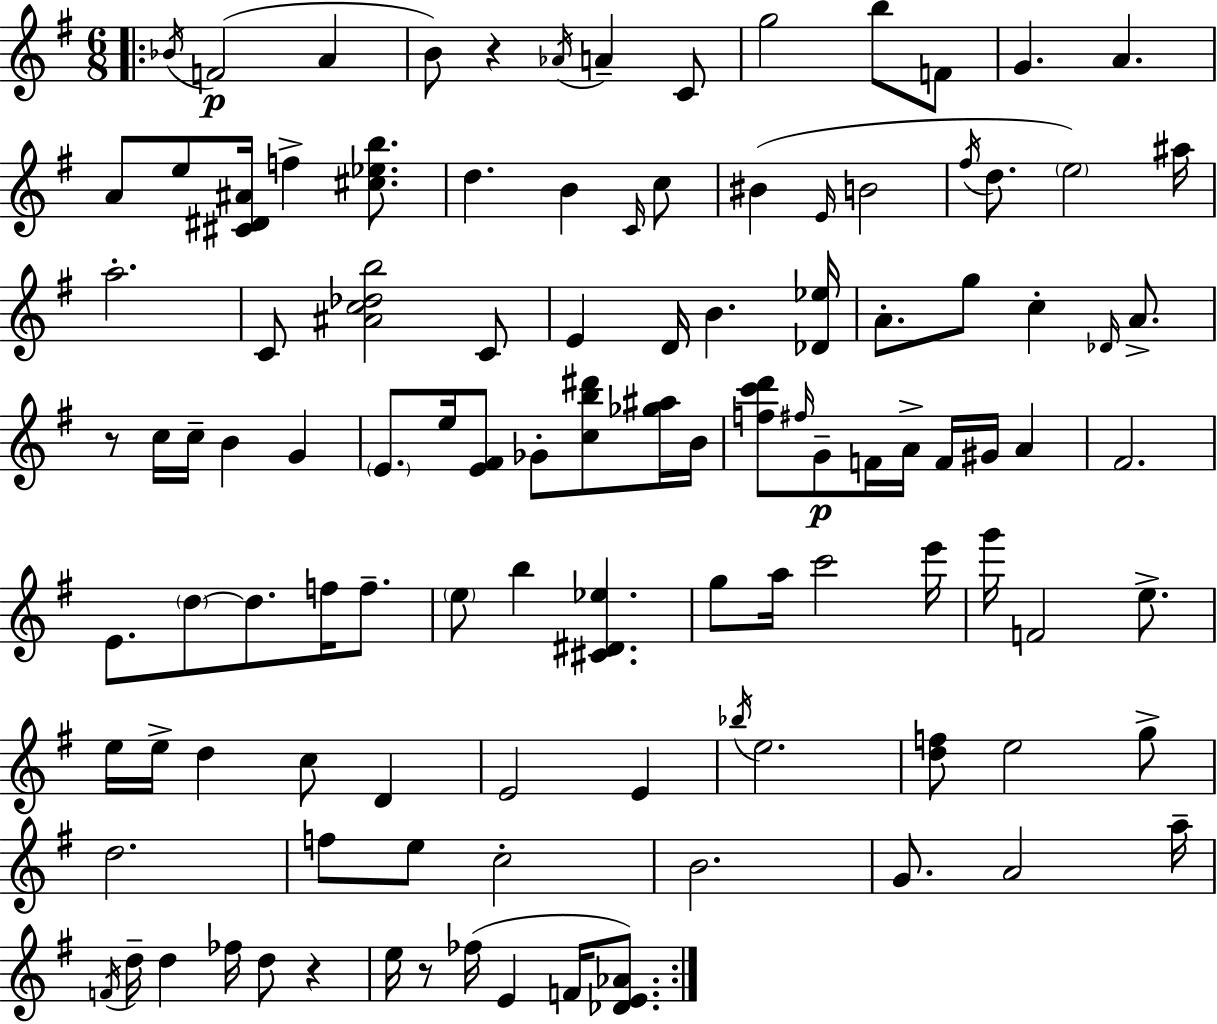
X:1
T:
M:6/8
L:1/8
K:Em
|: {/_B/2} (!p!=F4 A2 | B) z2 {/_A/2} !tenuto!=A2 C | g4 b =F | G3 A3 |
A e [^C^D^A]/2 !accent!=f2 [^c_eb]3/2 | d3 B2 {C/2} c | (^B2 {E/2} =B4 | {/f/2} d3/2 e4) ^a/2 |
.a6 | C [^Ac_db]4 C | E2 D/2 B3 [_D_e]/2 | .A3/2 g .c2 {_D/2} !accent!A3/2 |
z c/2 !tenuto!c/2 B2 G2 | E3/2 e/2 [EF] ._G [cb^d'] [_g^a]/2 B/2 | [=fc'd'] {^f/2} !p!!tenuto!G =F/2 !accent!A/2 =F/2 ^G/2 A2 | F6 |
E3/2 d- d3/2 =f/2 !tenuto!=f3/2 | e b2 [^C^D_e]3 | g a/2 c'4 e'/2 | g'/2 =F4 !accent!e3/2 |
e/2 !accent!e/2 d2 c D2 | E4 E2 | {/_b/2} e6 | [d=f] e4 !accent!g |
d6 | =f e .c4 | B6 | G3/2 A4 !tenuto!a/2 |
{/=F/2} !tenuto!d/2 d2 _f/2 d z2 | e/2 z (_f/2 E2 =F/2 [_DE_A]3/2) :|